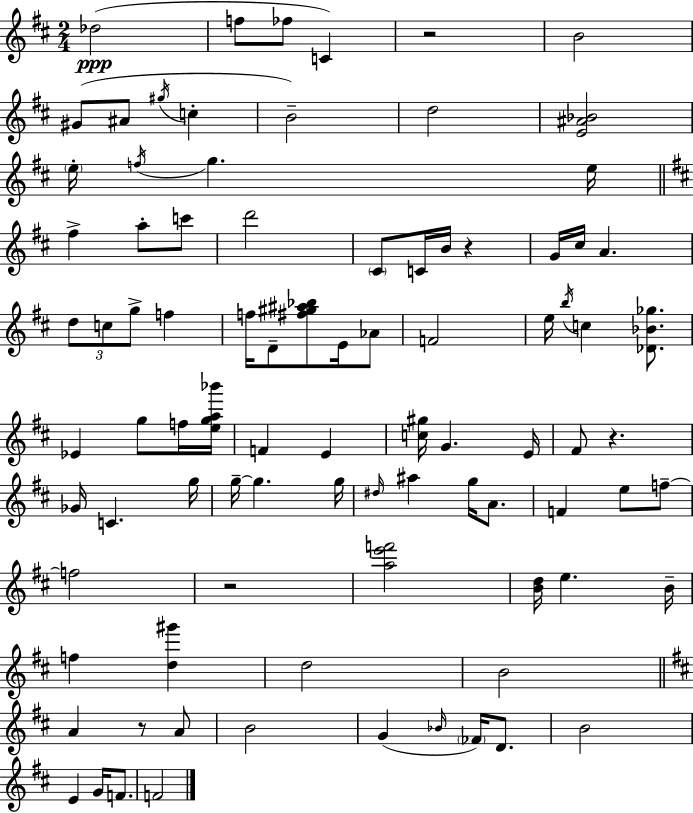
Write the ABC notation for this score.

X:1
T:
M:2/4
L:1/8
K:D
(!ppp!_d4 | =f _f =C2) | z4 | B4 |
(^G ^A {/^g/2} .=c2 | !tenuto!B4) | d4 | [E^A_B]4 |
.e/2 {/=f/2} g3 e/2 ||
K:D
!accent!f2 .a =c' | d'4 | C =C/2 B/2 z2 | G/2 c/2 A3 |
(3d =c !accent!g =f2 | =f/2 !tenuto!D [^f^g^a_b] E/2 _A | =F4 | e/2 {/b/2} =c2 [_D_B_g]3/2 |
_E2 g =f/2 [=ega_b']/2 | =F2 E2 | [=c^g]/2 =G3 E/2 | F z3 |
_G/2 =C3 =g/2 | !tenuto!g/2- g3 g/2 | {^d/2} ^a2 g/2 =A3/2 | =F2 e !tenuto!=f- |
=f4 | z4 | [ae'=f']4 | [Bd]/2 e3 !tenuto!B/2 |
=f2 [d^g']2 | d4 | B4 ||
K:D
A2 z A | B4 | (G2 {_B/2} _F/2) D3/2 | B4 |
E2 G/2 =F3/2 | =F4 |]